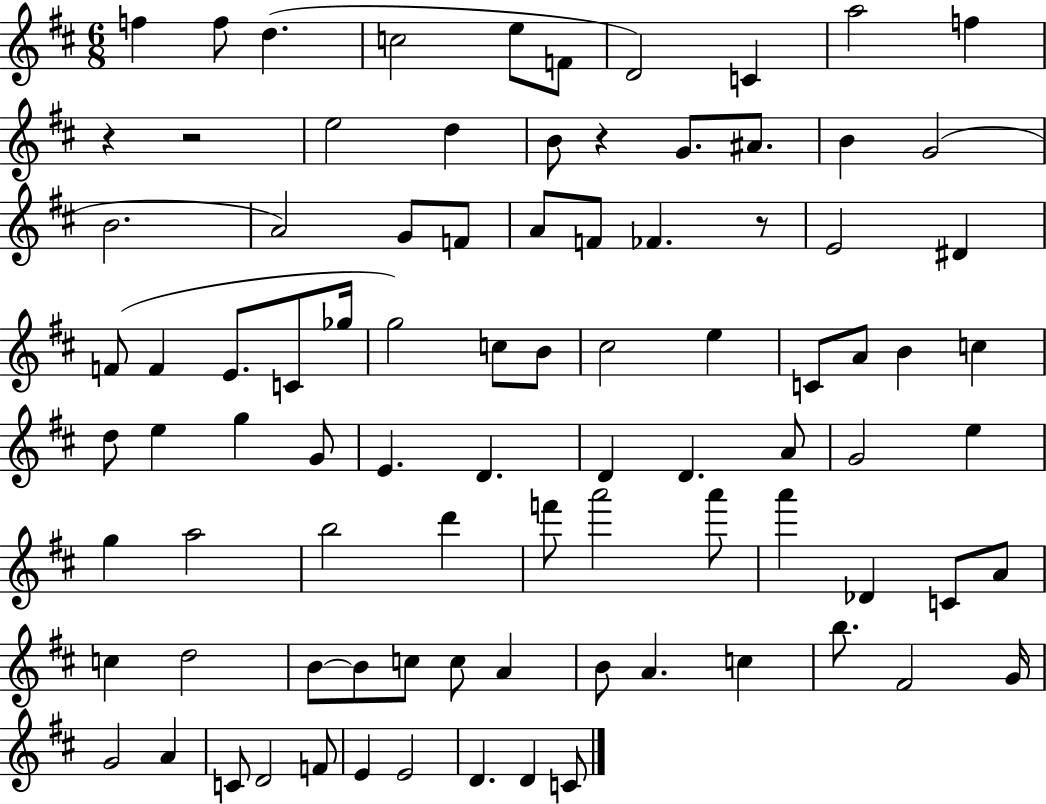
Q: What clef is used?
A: treble